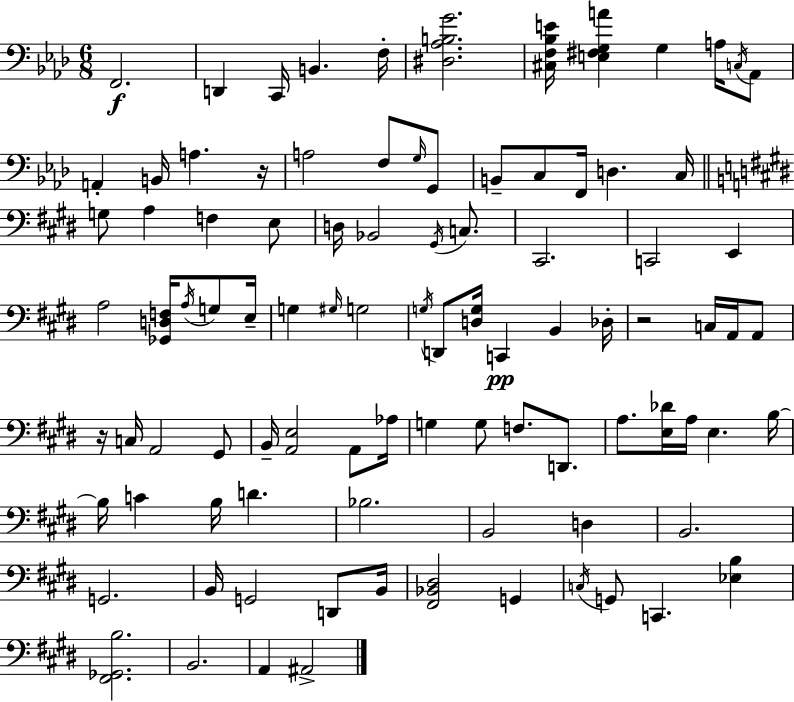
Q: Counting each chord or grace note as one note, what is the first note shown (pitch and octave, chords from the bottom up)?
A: F2